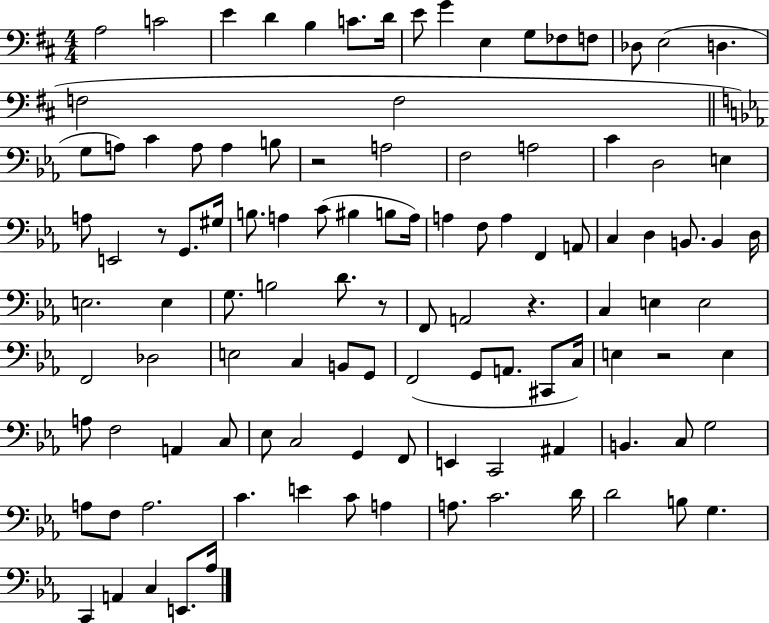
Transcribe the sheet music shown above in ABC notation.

X:1
T:
M:4/4
L:1/8
K:D clef=bass
A,4 =C4 | E2 D2 B,2 =C3/2 D/2 | E G2 E,2 G, _F, =F, | _D, (E,4 =D,3 |
=F,4 =F,4 ||
K:Eb clef=bass
G, =A,) C2 =A, =A,2 =B, | z4 =A,4 | F,4 =A,4 | C2 D,4 =E,2 |
=A, =E,,4 z G,,3/2 ^G,/2 | =B,3/2 =A,2 (C ^B,2 =B, =A,/2) | =A,2 F, =A,2 F,,2 =A,, | C,2 D,2 =B,,3/2 =B,,2 D,/2 |
=E,6 =E,2 | G,3/2 =B,4 D3/2 z | F,, =A,,4 z3 | C,2 =E,2 =E,4 |
F,,4 _D,4 | =E,4 C,2 =B,, G,, | (F,,4 G,, =A,,3/2 ^C,, =C,/2) | =E,2 z4 =E,2 |
=A, F,4 =A,,2 C, | E, C,4 G,,2 F,, | =E,,2 C,,4 ^A,,2 | =B,,3 C, G,4 |
=A, F, =A,6 | C3 =E2 C =A,2 | =A,3/2 C6 D/2 | D4 =B, G,3 |
C,,2 =A,,2 C,2 =E,,3/2 _A,/2 |]